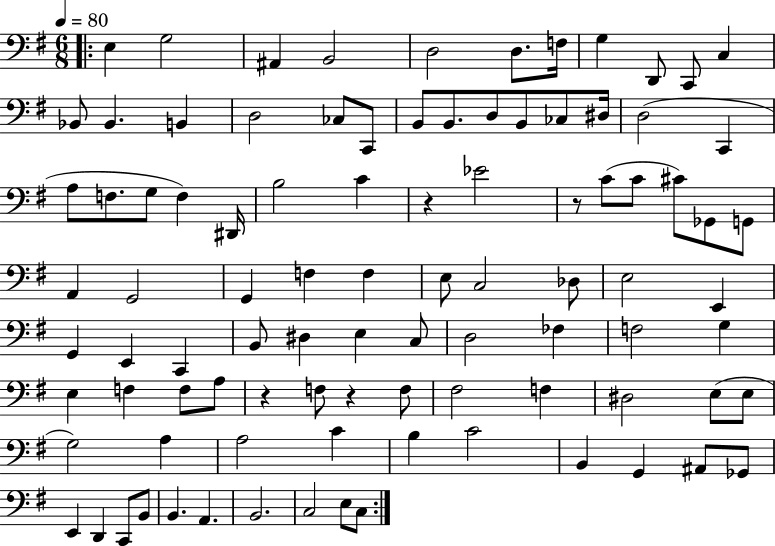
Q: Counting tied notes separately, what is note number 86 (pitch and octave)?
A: A2